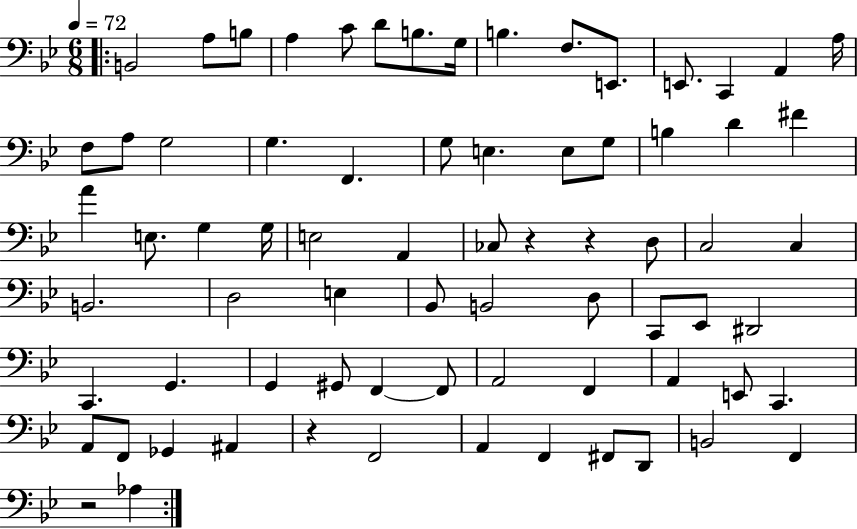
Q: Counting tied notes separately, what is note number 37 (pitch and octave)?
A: C3